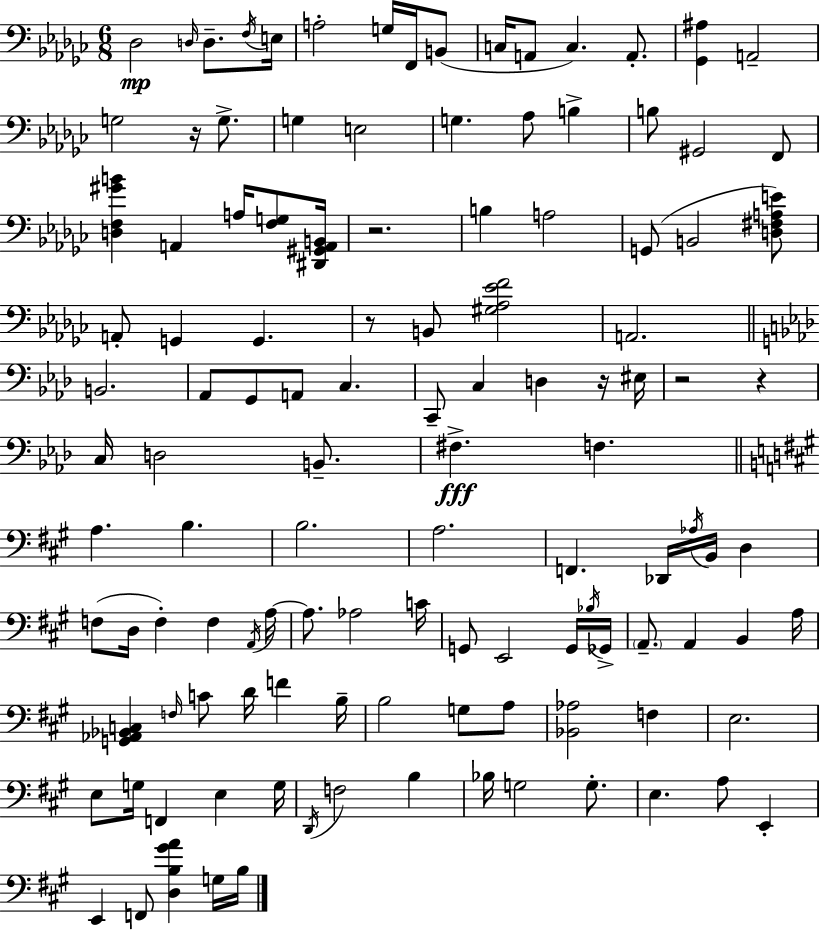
Db3/h {D3/s} D3/e. {F3/s} E3/s A3/h G3/s F2/s B2/e C3/s A2/e C3/q. A2/e. [Gb2,A#3]/q A2/h G3/h R/s G3/e. G3/q E3/h G3/q. Ab3/e B3/q B3/e G#2/h F2/e [D3,F3,G#4,B4]/q A2/q A3/s [F3,G3]/e [D#2,G#2,A2,B2]/s R/h. B3/q A3/h G2/e B2/h [D3,F#3,A3,E4]/e A2/e G2/q G2/q. R/e B2/e [G#3,Ab3,Eb4,F4]/h A2/h. B2/h. Ab2/e G2/e A2/e C3/q. C2/e C3/q D3/q R/s E#3/s R/h R/q C3/s D3/h B2/e. F#3/q. F3/q. A3/q. B3/q. B3/h. A3/h. F2/q. Db2/s {Ab3/s} B2/s D3/q F3/e D3/s F3/q F3/q {A2/s} A3/s A3/e. Ab3/h C4/s G2/e E2/h G2/s {Bb3/s} Gb2/s A2/e. A2/q B2/q A3/s [G2,Ab2,Bb2,C3]/q {F3/s} C4/e D4/s F4/q B3/s B3/h G3/e A3/e [Bb2,Ab3]/h F3/q E3/h. E3/e G3/s F2/q E3/q G3/s {D2/s} F3/h B3/q Bb3/s G3/h G3/e. E3/q. A3/e E2/q E2/q F2/e [D3,B3,G#4,A4]/q G3/s B3/s